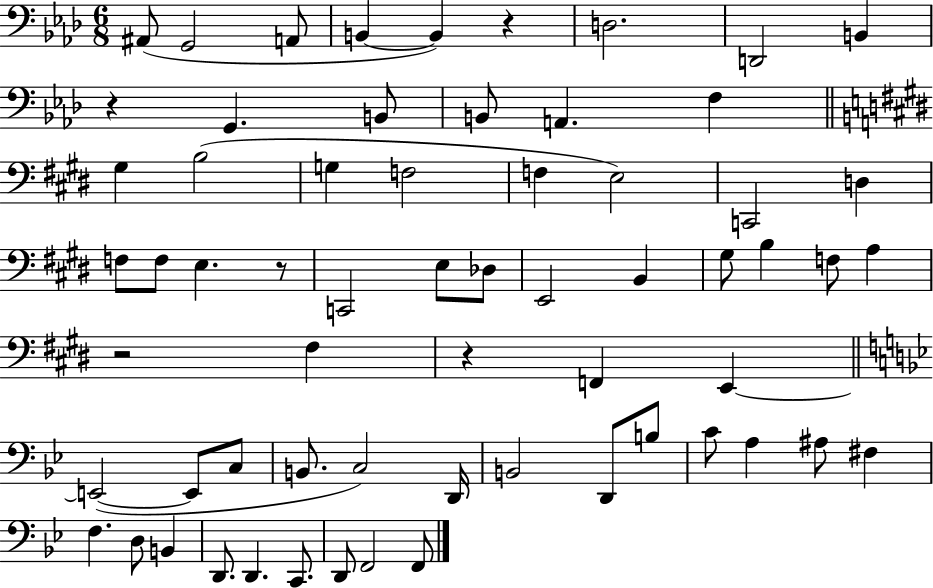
{
  \clef bass
  \numericTimeSignature
  \time 6/8
  \key aes \major
  ais,8( g,2 a,8 | b,4~ b,4) r4 | d2. | d,2 b,4 | \break r4 g,4. b,8 | b,8 a,4. f4 | \bar "||" \break \key e \major gis4 b2( | g4 f2 | f4 e2) | c,2 d4 | \break f8 f8 e4. r8 | c,2 e8 des8 | e,2 b,4 | gis8 b4 f8 a4 | \break r2 fis4 | r4 f,4 e,4~ | \bar "||" \break \key g \minor e,2~( e,8 c8 | b,8. c2) d,16 | b,2 d,8 b8 | c'8 a4 ais8 fis4 | \break f4. d8 b,4 | d,8. d,4. c,8. | d,8 f,2 f,8 | \bar "|."
}